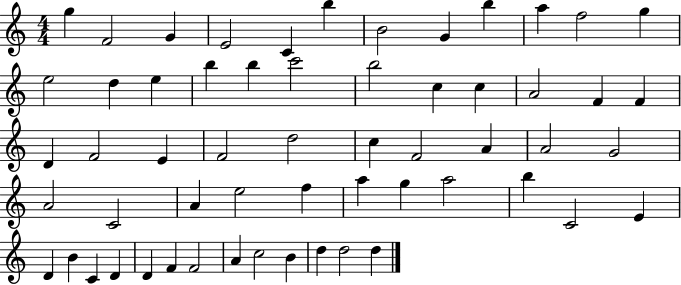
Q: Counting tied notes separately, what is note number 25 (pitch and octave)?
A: D4